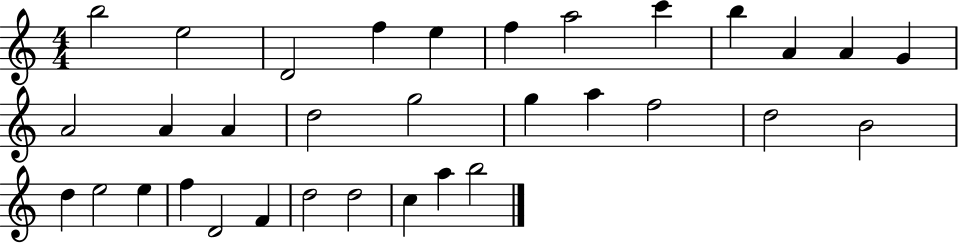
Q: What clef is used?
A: treble